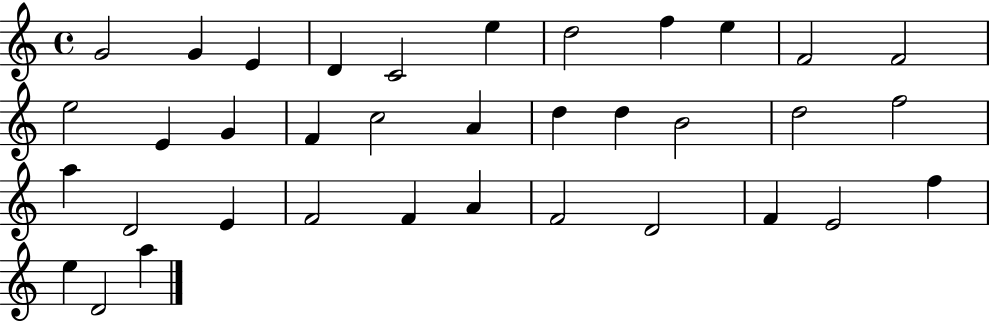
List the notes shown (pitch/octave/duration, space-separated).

G4/h G4/q E4/q D4/q C4/h E5/q D5/h F5/q E5/q F4/h F4/h E5/h E4/q G4/q F4/q C5/h A4/q D5/q D5/q B4/h D5/h F5/h A5/q D4/h E4/q F4/h F4/q A4/q F4/h D4/h F4/q E4/h F5/q E5/q D4/h A5/q